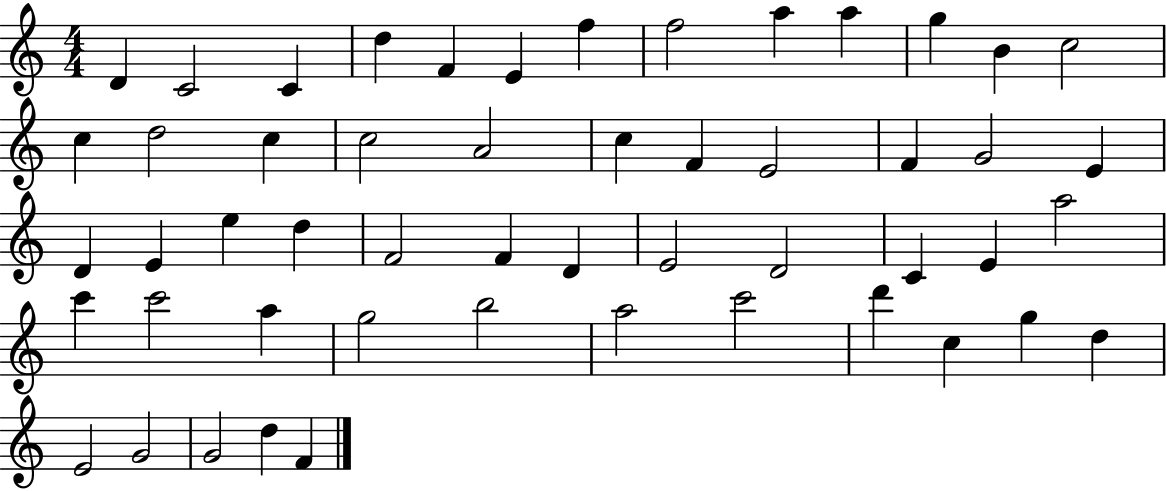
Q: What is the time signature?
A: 4/4